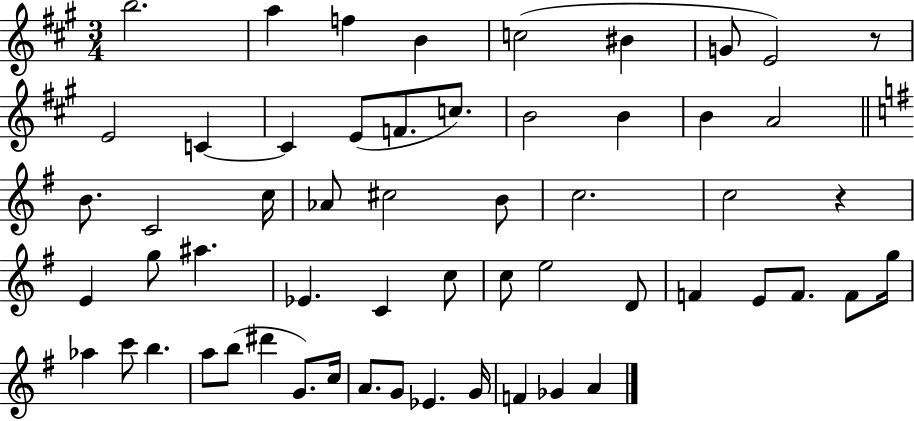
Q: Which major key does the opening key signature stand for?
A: A major